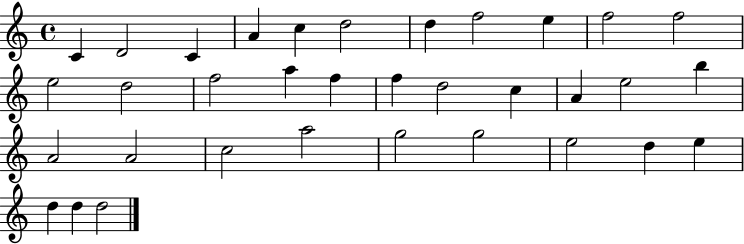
{
  \clef treble
  \time 4/4
  \defaultTimeSignature
  \key c \major
  c'4 d'2 c'4 | a'4 c''4 d''2 | d''4 f''2 e''4 | f''2 f''2 | \break e''2 d''2 | f''2 a''4 f''4 | f''4 d''2 c''4 | a'4 e''2 b''4 | \break a'2 a'2 | c''2 a''2 | g''2 g''2 | e''2 d''4 e''4 | \break d''4 d''4 d''2 | \bar "|."
}